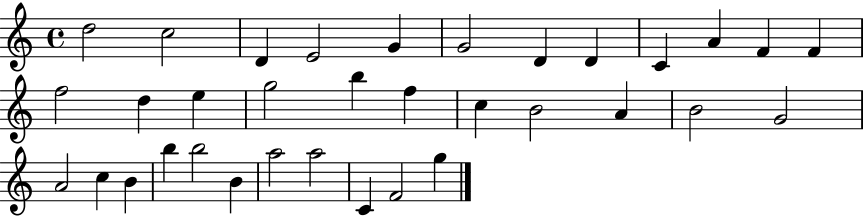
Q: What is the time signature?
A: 4/4